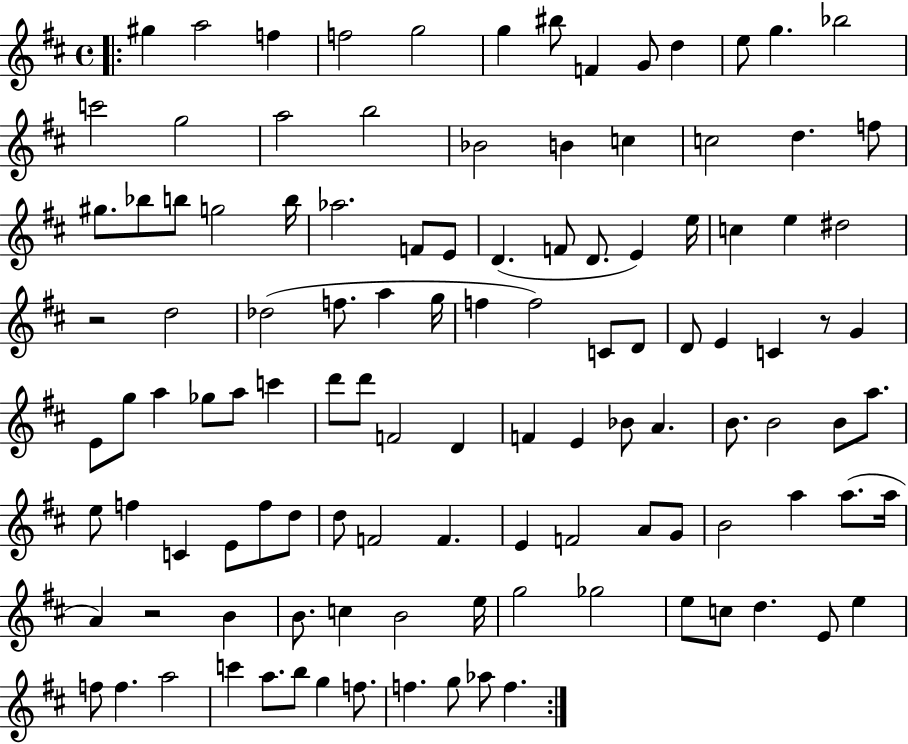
X:1
T:
M:C
L:1/8
K:D
|: ^g2 a4 =f2 | =f4 g4 | g2 ^b =F2 G d2 | e g3 _b4 |
=c'4 g4 | a4 b4 | _B4 =B2 =c2 | =c4 d3 =f |
^g3/2 _b =b =g4 =b/2 | _a6 =F E | (D3 =F D3/2 E2) e/2 | =c2 e2 ^d4 |
z4 d4 | (_d4 =f3/2 a2 g/2 | =f2 =f4) =C D | D E2 =C2 z G2 |
E g a2 _g a =c'2 | d' d' =F4 D2 | =F2 E2 _B A3 | B3/2 B4 B a3/2 |
e =f2 =C2 E =f d | d =F4 =F3 | E2 =F4 A G | B4 a2 (a3/2 a/2 |
A2) z4 B2 | B3/2 =c2 B4 e/2 | g4 _g4 | e =c d3 E e2 |
=f =f3 a4 | =c'2 a3/2 b g2 =f3/2 | =f3 g _a =f3 :|